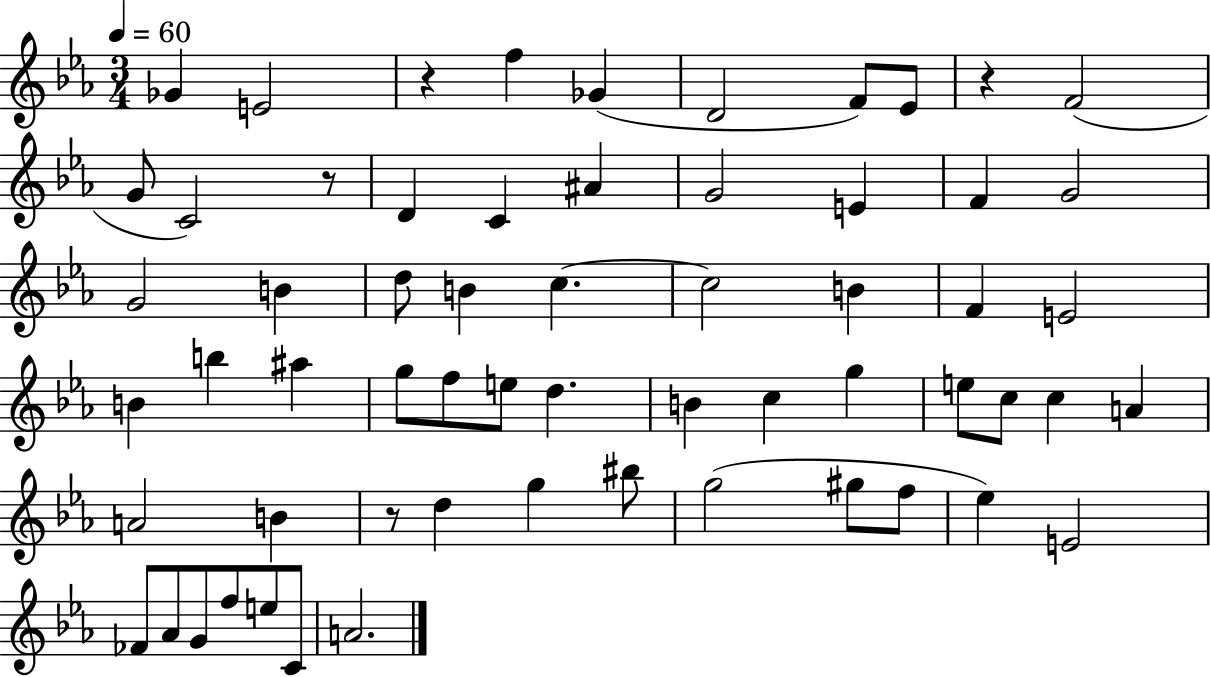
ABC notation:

X:1
T:
M:3/4
L:1/8
Q:1/4=60
K:Eb
_G2 =E4 | z2 f2 (_G2 | D4 F) E | z2 (F4 |
G C4) z | D2 C2 ^A2 | G4 =E2 | F2 G4 |
G4 =B2 | d =B2 c3- | c4 =B2 | F2 =E4 |
=B2 =b2 ^a2 | g f =e d3 | =B2 c2 g2 | =e c c2 =A2 |
=A4 =B2 | z d2 g2 ^b | (g4 ^g f | e2) =E4 |
_F A G =f =e C | =A6 |]